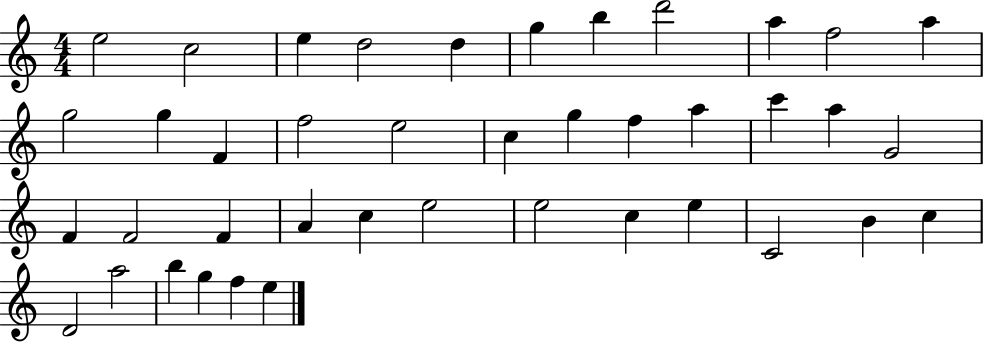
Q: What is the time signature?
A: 4/4